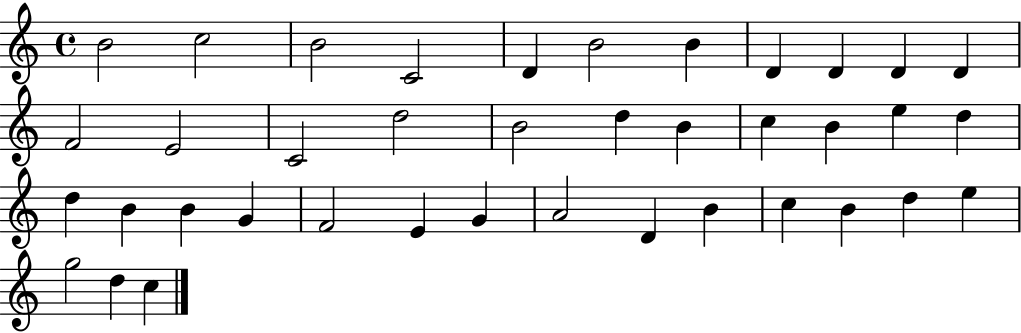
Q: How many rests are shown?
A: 0